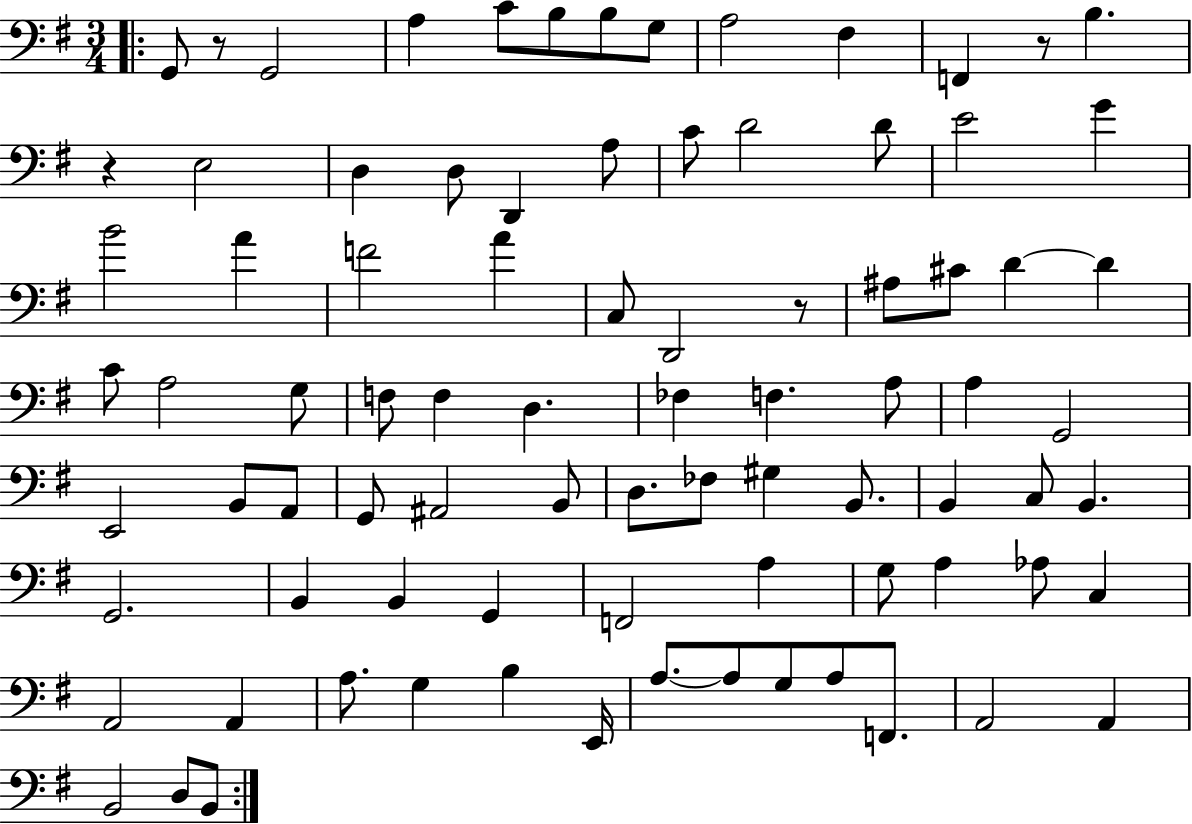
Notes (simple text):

G2/e R/e G2/h A3/q C4/e B3/e B3/e G3/e A3/h F#3/q F2/q R/e B3/q. R/q E3/h D3/q D3/e D2/q A3/e C4/e D4/h D4/e E4/h G4/q B4/h A4/q F4/h A4/q C3/e D2/h R/e A#3/e C#4/e D4/q D4/q C4/e A3/h G3/e F3/e F3/q D3/q. Fb3/q F3/q. A3/e A3/q G2/h E2/h B2/e A2/e G2/e A#2/h B2/e D3/e. Fb3/e G#3/q B2/e. B2/q C3/e B2/q. G2/h. B2/q B2/q G2/q F2/h A3/q G3/e A3/q Ab3/e C3/q A2/h A2/q A3/e. G3/q B3/q E2/s A3/e. A3/e G3/e A3/e F2/e. A2/h A2/q B2/h D3/e B2/e